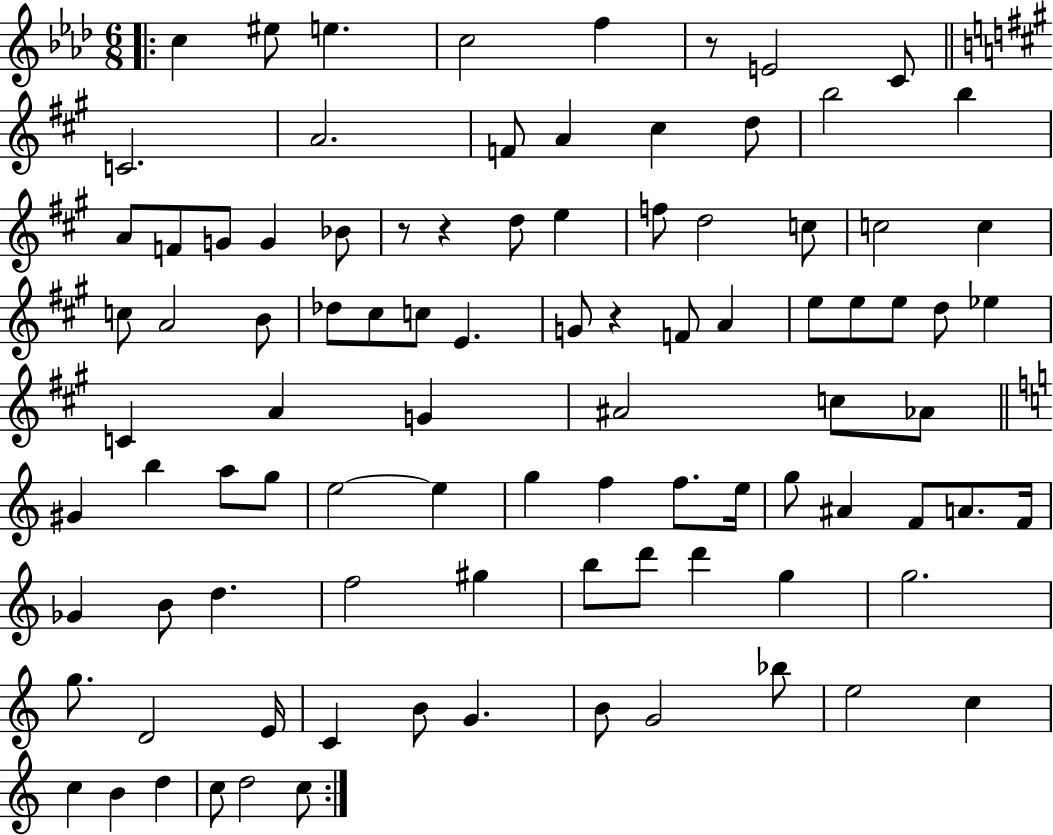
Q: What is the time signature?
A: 6/8